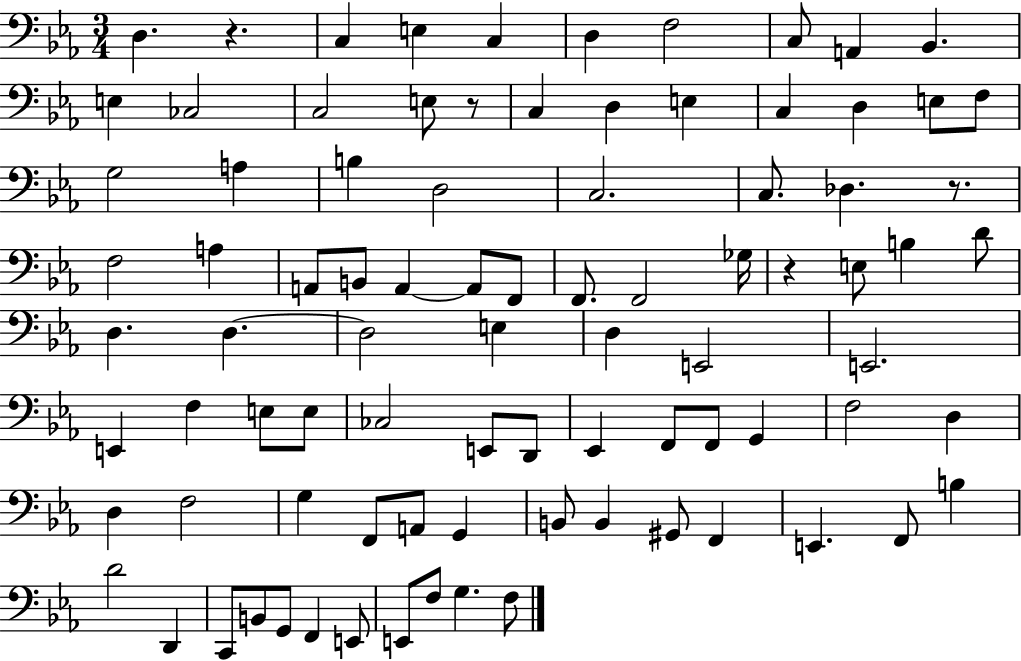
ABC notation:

X:1
T:
M:3/4
L:1/8
K:Eb clef=bass
D,3 z3 | C,2 =E,2 C,2 | D,2 F,4 | C, =A,,2 B,,3 |
=E,2 _C,4 | C,4 =E, z | C,2 D,2 =E,2 | C,2 D,2 =E, F, |
G,4 =A,2 | =B,2 D,4 | C,6 | C,3/2 _D,3 z3/2 |
F,4 =A,2 | =A,, =B,, =A,,2- =A,, F,, | F,,3/2 F,,4 _G,/2 | z2 =E, =B,2 D |
D,3 D,3- | D,4 =E,2 | D,2 =E,,4 | =E,,6 |
=E,,2 F,2 =E, =E, | _C,4 =E,, D,, | E,,2 F,, F,, G,,2 | F,4 D,2 |
D,2 F,4 | G,2 F,, =A,, G,,2 | =B,, =B,,2 ^G,, F,,2 | =E,,3 F,, =B,2 |
D4 D,,2 | C,, =B,, G,, F,,2 =E,, | =E,, F, G,3 F, |]